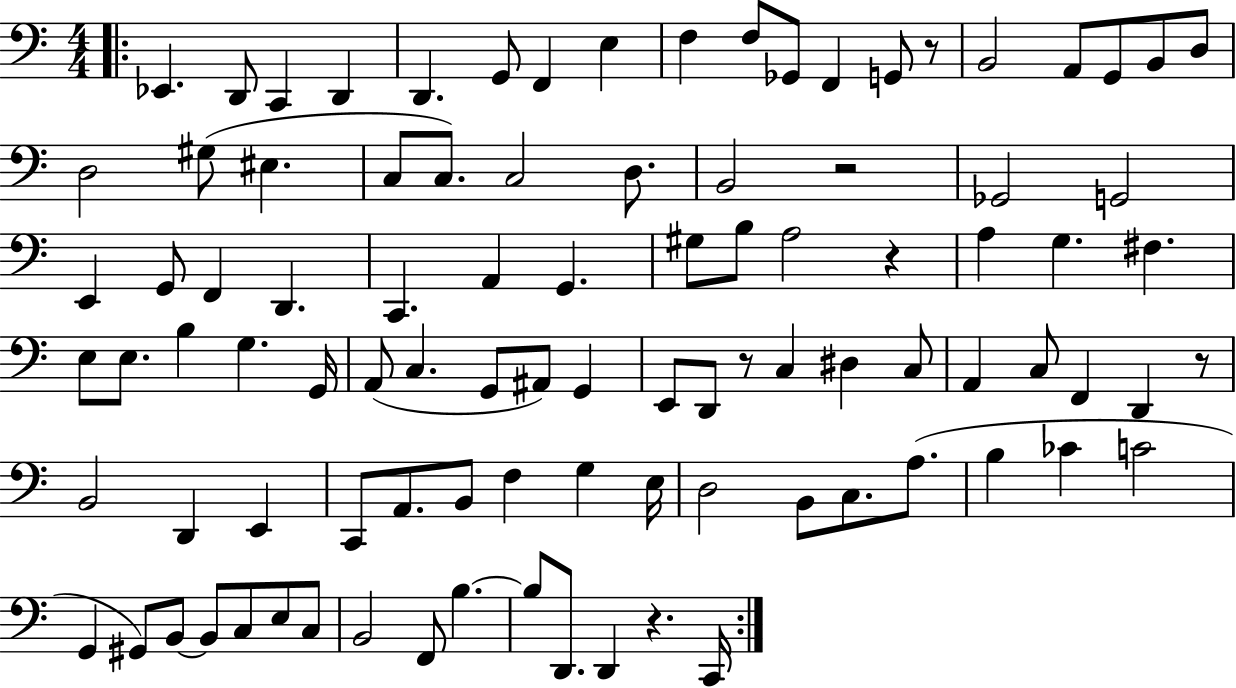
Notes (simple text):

Eb2/q. D2/e C2/q D2/q D2/q. G2/e F2/q E3/q F3/q F3/e Gb2/e F2/q G2/e R/e B2/h A2/e G2/e B2/e D3/e D3/h G#3/e E#3/q. C3/e C3/e. C3/h D3/e. B2/h R/h Gb2/h G2/h E2/q G2/e F2/q D2/q. C2/q. A2/q G2/q. G#3/e B3/e A3/h R/q A3/q G3/q. F#3/q. E3/e E3/e. B3/q G3/q. G2/s A2/e C3/q. G2/e A#2/e G2/q E2/e D2/e R/e C3/q D#3/q C3/e A2/q C3/e F2/q D2/q R/e B2/h D2/q E2/q C2/e A2/e. B2/e F3/q G3/q E3/s D3/h B2/e C3/e. A3/e. B3/q Cb4/q C4/h G2/q G#2/e B2/e B2/e C3/e E3/e C3/e B2/h F2/e B3/q. B3/e D2/e. D2/q R/q. C2/s